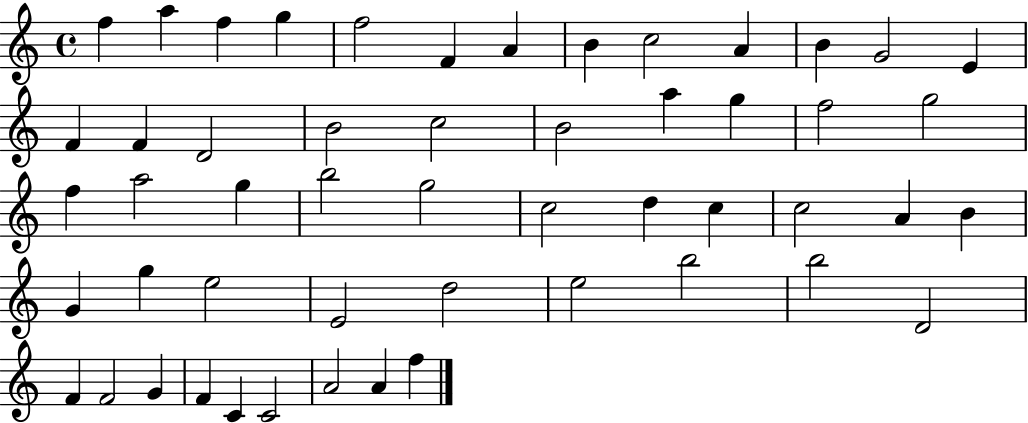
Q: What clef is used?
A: treble